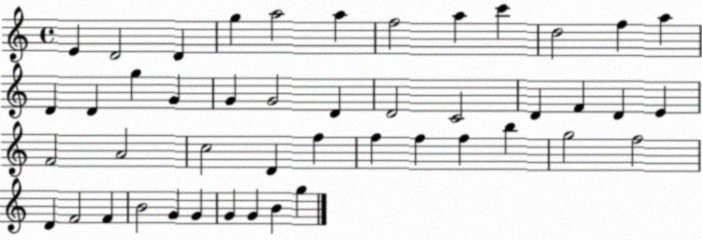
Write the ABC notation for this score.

X:1
T:
M:C
L:1/8
K:C
E2 D4 D2 | g2 a4 a2 | f4 a2 c'2 | d4 f2 a2 |
D2 D2 g2 G2 | G2 G4 D2 | D4 C4 | D2 F2 D2 E2 |
F4 A4 | c4 D2 f2 | f2 f2 f2 b2 | g4 f4 |
D2 F4 F2 | B4 G2 G2 | G2 G2 B2 g2 |]